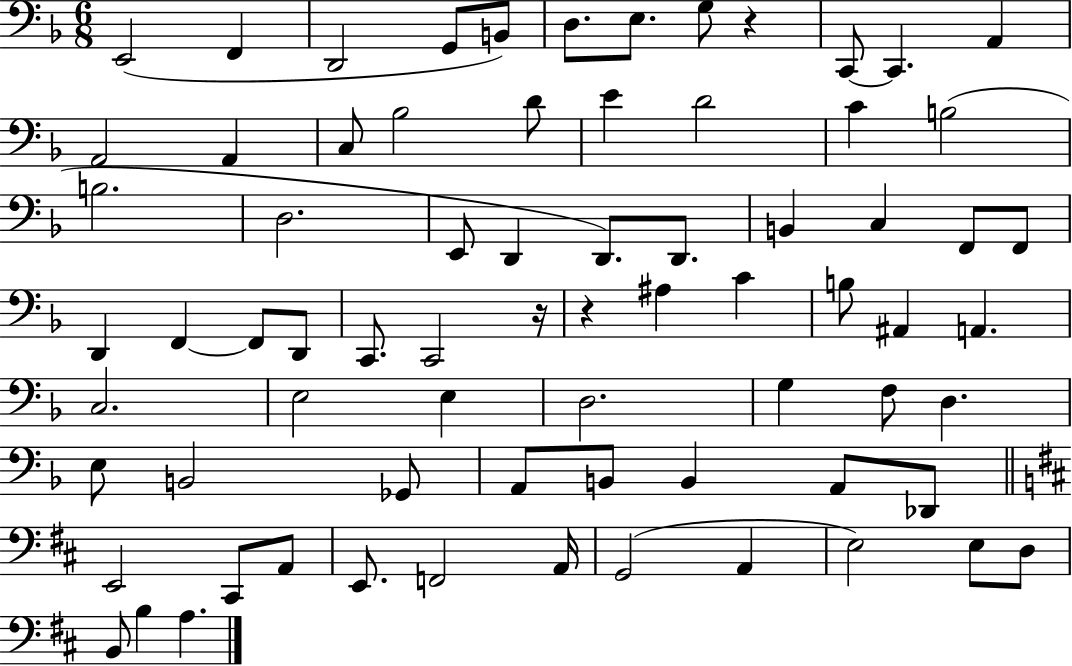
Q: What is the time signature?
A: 6/8